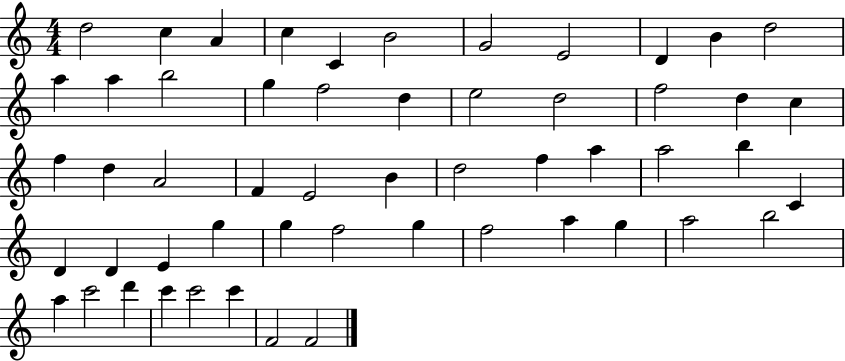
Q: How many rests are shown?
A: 0